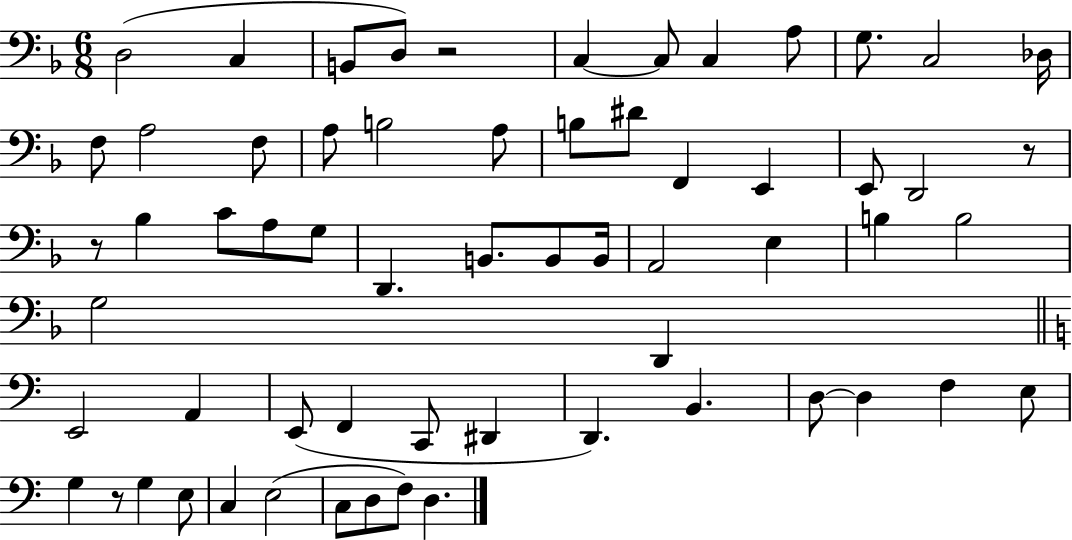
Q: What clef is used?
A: bass